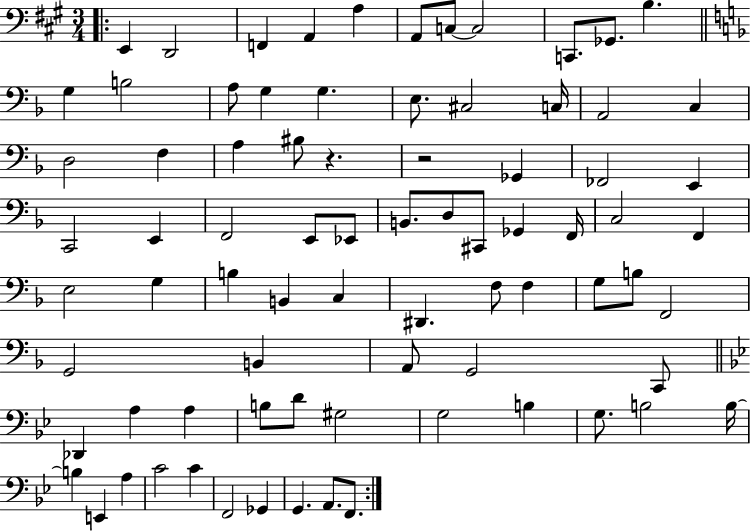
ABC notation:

X:1
T:
M:3/4
L:1/8
K:A clef=bass
|: E,,2 D,,4 | =F,,2 A,,2 A,2 | A,, =C,- =C,4 | =C,,3/2 _G,,3/2 B,3 ||
K:Dm clef=bass
G,2 =B,4 | A, G,2 G,3 | E,3/2 ^C,4 =C,/2 | A,,4 C,2 |
D,4 F,2 | A,2 ^B, z3 | z4 _G,,2 | _F,,4 E,,2 |
C,,4 E,,2 | F,,4 E,, _E,, | =B,,3/2 D, ^C,, _G,,2 F,,/2 | C,4 F,,2 |
E,4 G,2 | =B,2 =B,,2 C,2 | ^D,,3 F, F,2 | G, =B, F,,4 |
G,,4 =B,,2 | A,, G,,4 C,, ||
K:Bb clef=bass
_D,,2 A,2 A,2 | =B, D ^G,4 | G,4 =B,2 | G,3/2 =B,4 =B,/2- |
=B,2 =E,,2 A,2 | C4 C2 | F,,4 _G,,2 | G,,3 A,,3/2 F,,3/2 :|